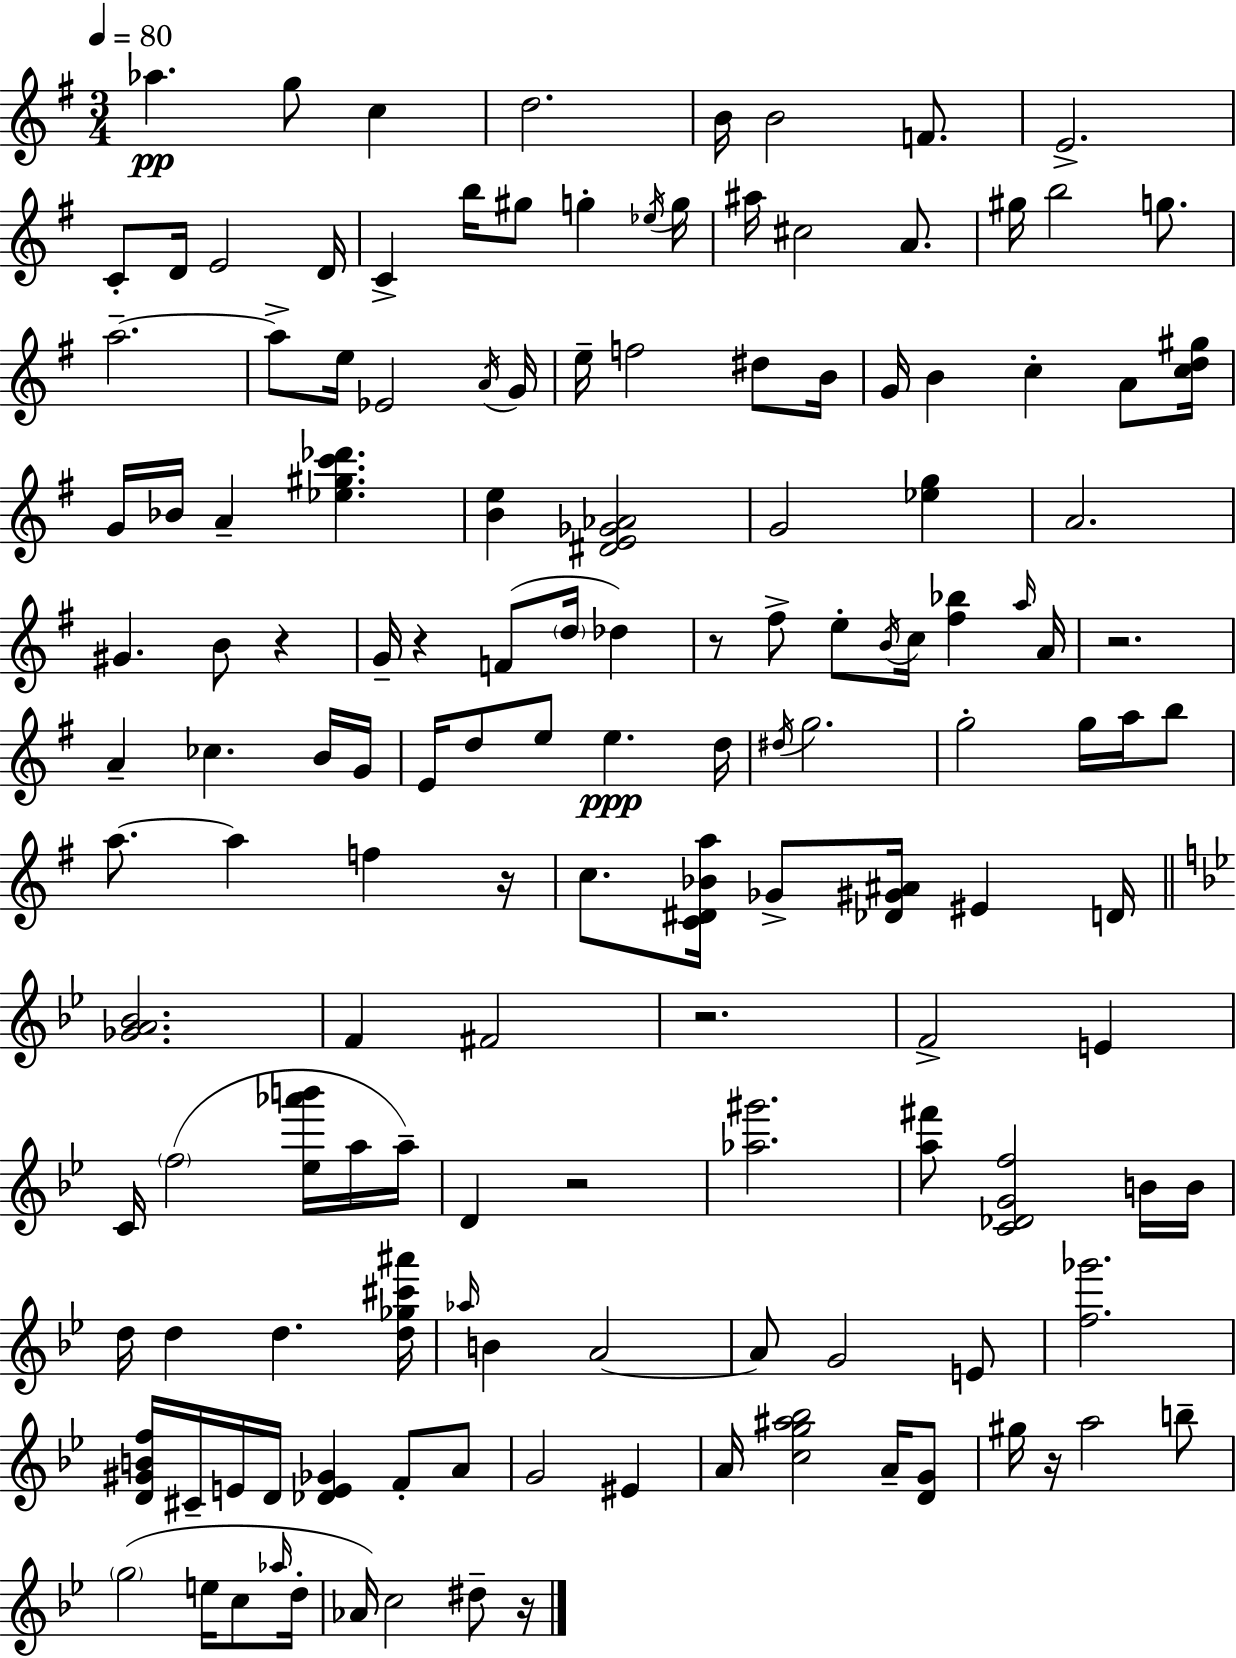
{
  \clef treble
  \numericTimeSignature
  \time 3/4
  \key e \minor
  \tempo 4 = 80
  aes''4.\pp g''8 c''4 | d''2. | b'16 b'2 f'8. | e'2.-> | \break c'8-. d'16 e'2 d'16 | c'4-> b''16 gis''8 g''4-. \acciaccatura { ees''16 } g''16 | ais''16 cis''2 a'8. | gis''16 b''2 g''8. | \break a''2.--~ | a''8-> e''16 ees'2 \acciaccatura { a'16 } g'16 | e''16-- f''2 dis''8 b'16 | g'16 b'4 c''4-. a'8 <c'' d'' gis''>16 | \break g'16 bes'16 a'4-- <ees'' gis'' c''' des'''>4. | <b' e''>4 <dis' e' ges' aes'>2 | g'2 <ees'' g''>4 | a'2. | \break gis'4. b'8 r4 | g'16-- r4 f'8( \parenthesize d''16 des''4) | r8 fis''8-> e''8-. \acciaccatura { b'16 } c''16 <fis'' bes''>4 \grace { a''16 } a'16 | r2. | \break a'4-- ces''4. b'16 g'16 | e'16 d''8 e''8 e''4.\ppp d''16 | \acciaccatura { dis''16 } g''2. | g''2-. g''16 a''16 b''8 | \break a''8.~ a''4 f''4 r16 | c''8. <c' dis' bes' a''>16 ges'8-> <des' gis' ais'>16 eis'4 d'16 | \bar "||" \break \key bes \major <ges' a' bes'>2. | f'4 fis'2 | r2. | f'2-> e'4 | \break c'16 \parenthesize f''2( <ees'' aes''' b'''>16 a''16 a''16--) | d'4 r2 | <aes'' gis'''>2. | <a'' fis'''>8 <c' des' g' f''>2 b'16 b'16 | \break d''16 d''4 d''4. <d'' ges'' cis''' ais'''>16 | \grace { aes''16 } b'4 a'2~ | a'8 g'2 e'8 | <f'' ges'''>2. | \break <d' gis' b' f''>16 cis'16-- e'16 d'16 <des' e' ges'>4 f'8-. a'8 | g'2 eis'4 | a'16 <c'' g'' ais'' bes''>2 a'16-- <d' g'>8 | gis''16 r16 a''2 b''8-- | \break \parenthesize g''2( e''16 c''8 \grace { aes''16 } d''16-. | aes'16) c''2 dis''8-- r16 | \bar "|."
}